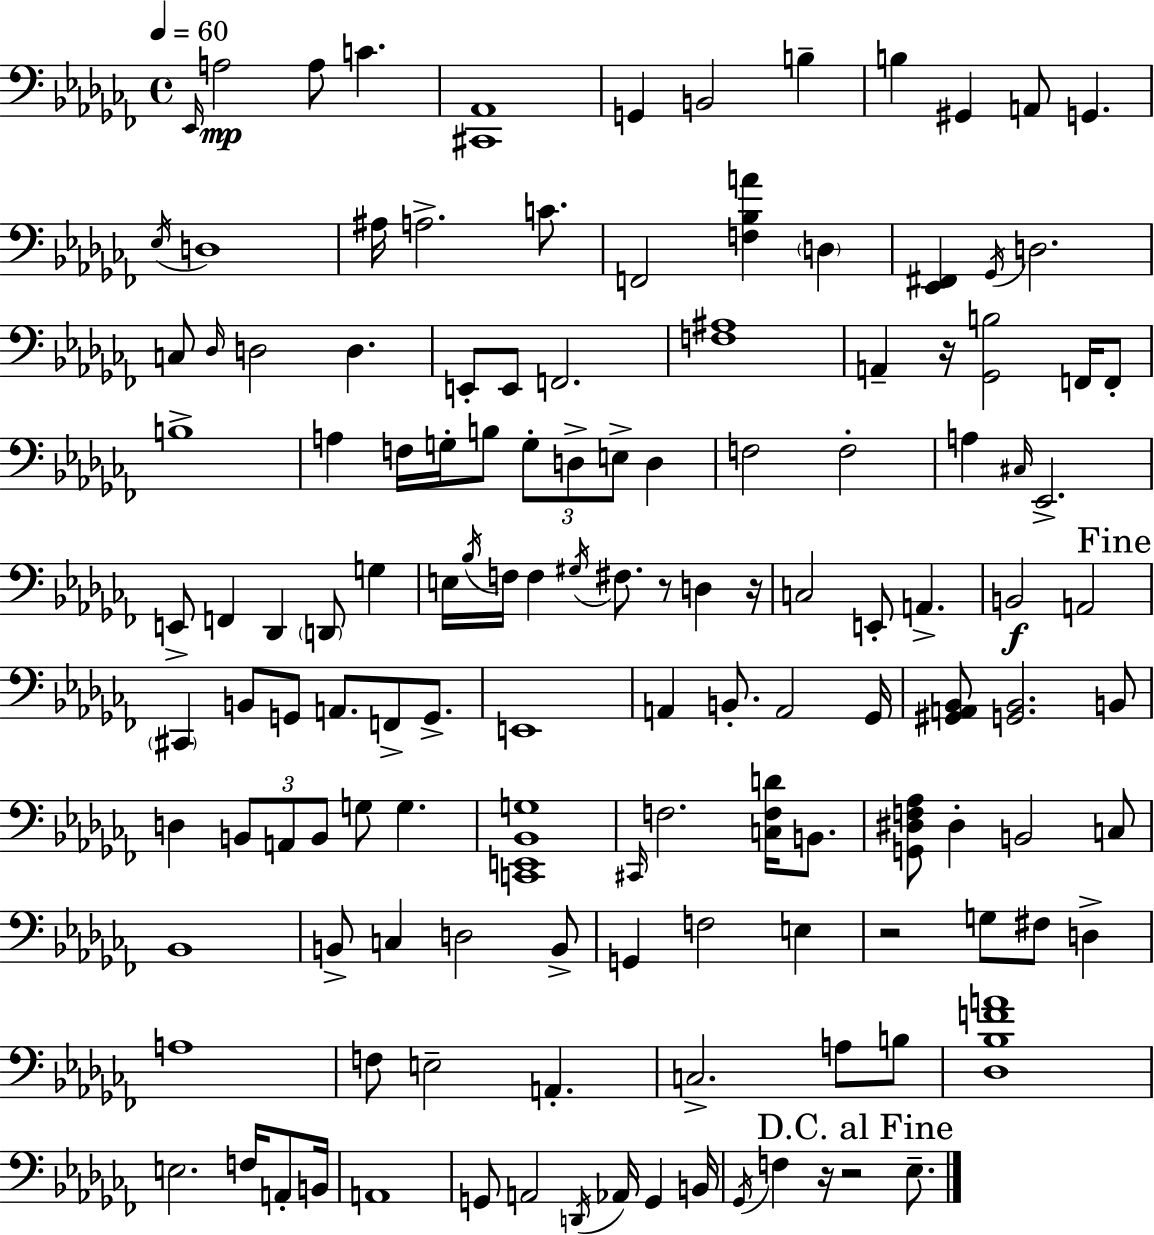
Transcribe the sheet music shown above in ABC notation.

X:1
T:
M:C
L:1/8
Q:1/4=60
K:Abm clef=bass
{E,,/2} !mp!=A,4 =A, =C3 | [^C,,A,,]8 | =G,,2 =B,,4 !tenuto!=B,2 | =B,2 ^G,,2 =A,, =G,,3 |
{/E,/2} =D,8 | ^A,/2 !accent!=A,6 =C3/2 | =F,,4 [=F,B,=A]2 =D,2 | [E,,^F,,]2 {/G,,/2} =D,6 |
=C, {D,/2} =D,4 =D,3 | .=E,, =E,, =F,,6 | [=F,^A,]8 | !tenuto!=A,,2 z/2 [G,,=B,]4 =F,,/2 .=F,, |
!accent!=B,8 | =A,2 =F,/2 .=G,/2 =B, (3.=G, !accent!=D, !accent!=E, =D,2 | =F,4 .=F,4 | =A,2 {^C,/2} !accent!E,,6 |
!accent!=E,, =F,,2 D,,2 =D,, =G,2 | =E,/2 {/B,/2} =F,/2 =F,2 {/^G,/2} ^F,3/2 z =D,2 z/2 | =C,4 .=E,, !accent!=A,,3 | !f!=B,,4 =A,,4 "^Fine"|
^C,,2 =B,, =G,, =A,,3/2 !accent!=F,, !accent!=G,,3/2 | =E,,8 | =A,,2 .=B,,3/2 =A,,4 G,,/2 | [^G,,=A,,B,,] [=G,,B,,]6 =B,, |
=D,2 (3=B,, =A,, =B,, =G, =G,3 | [=C,,=E,,B,,=G,]8 | {^C,,/2} =F,6 [=C,=F,=D]/2 =B,,3/2 | [=G,,^D,=F,A,] .^D,2 =B,,4 =C, |
B,,8 | !accent!=B,, =C,2 =D,4 !accent!=B,, | =G,,2 =F,4 =E,2 | z4 =G, ^F, !accent!=D,2 |
=A,8 | =F, !tenuto!=E,4 .=A,,3 | !accent!=C,6 =A, =B, | [D,B,=F=A]8 |
=E,6 =F,/2 .=A,, =B,,/2 | =A,,8 | =G,, =A,,4 {/=D,,/2} _A,,/2 =G,,2 =B,,/2 | {/G,,/2} =F,2 z/2 z4 !tenuto!E,3/2 "^D.C. al Fine"|]